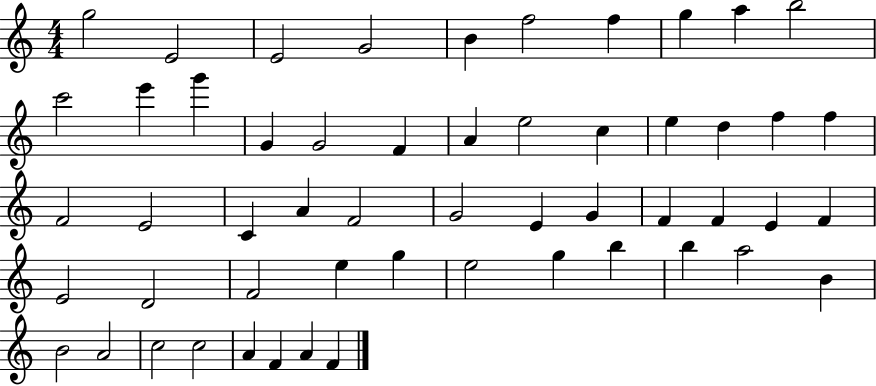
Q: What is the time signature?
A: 4/4